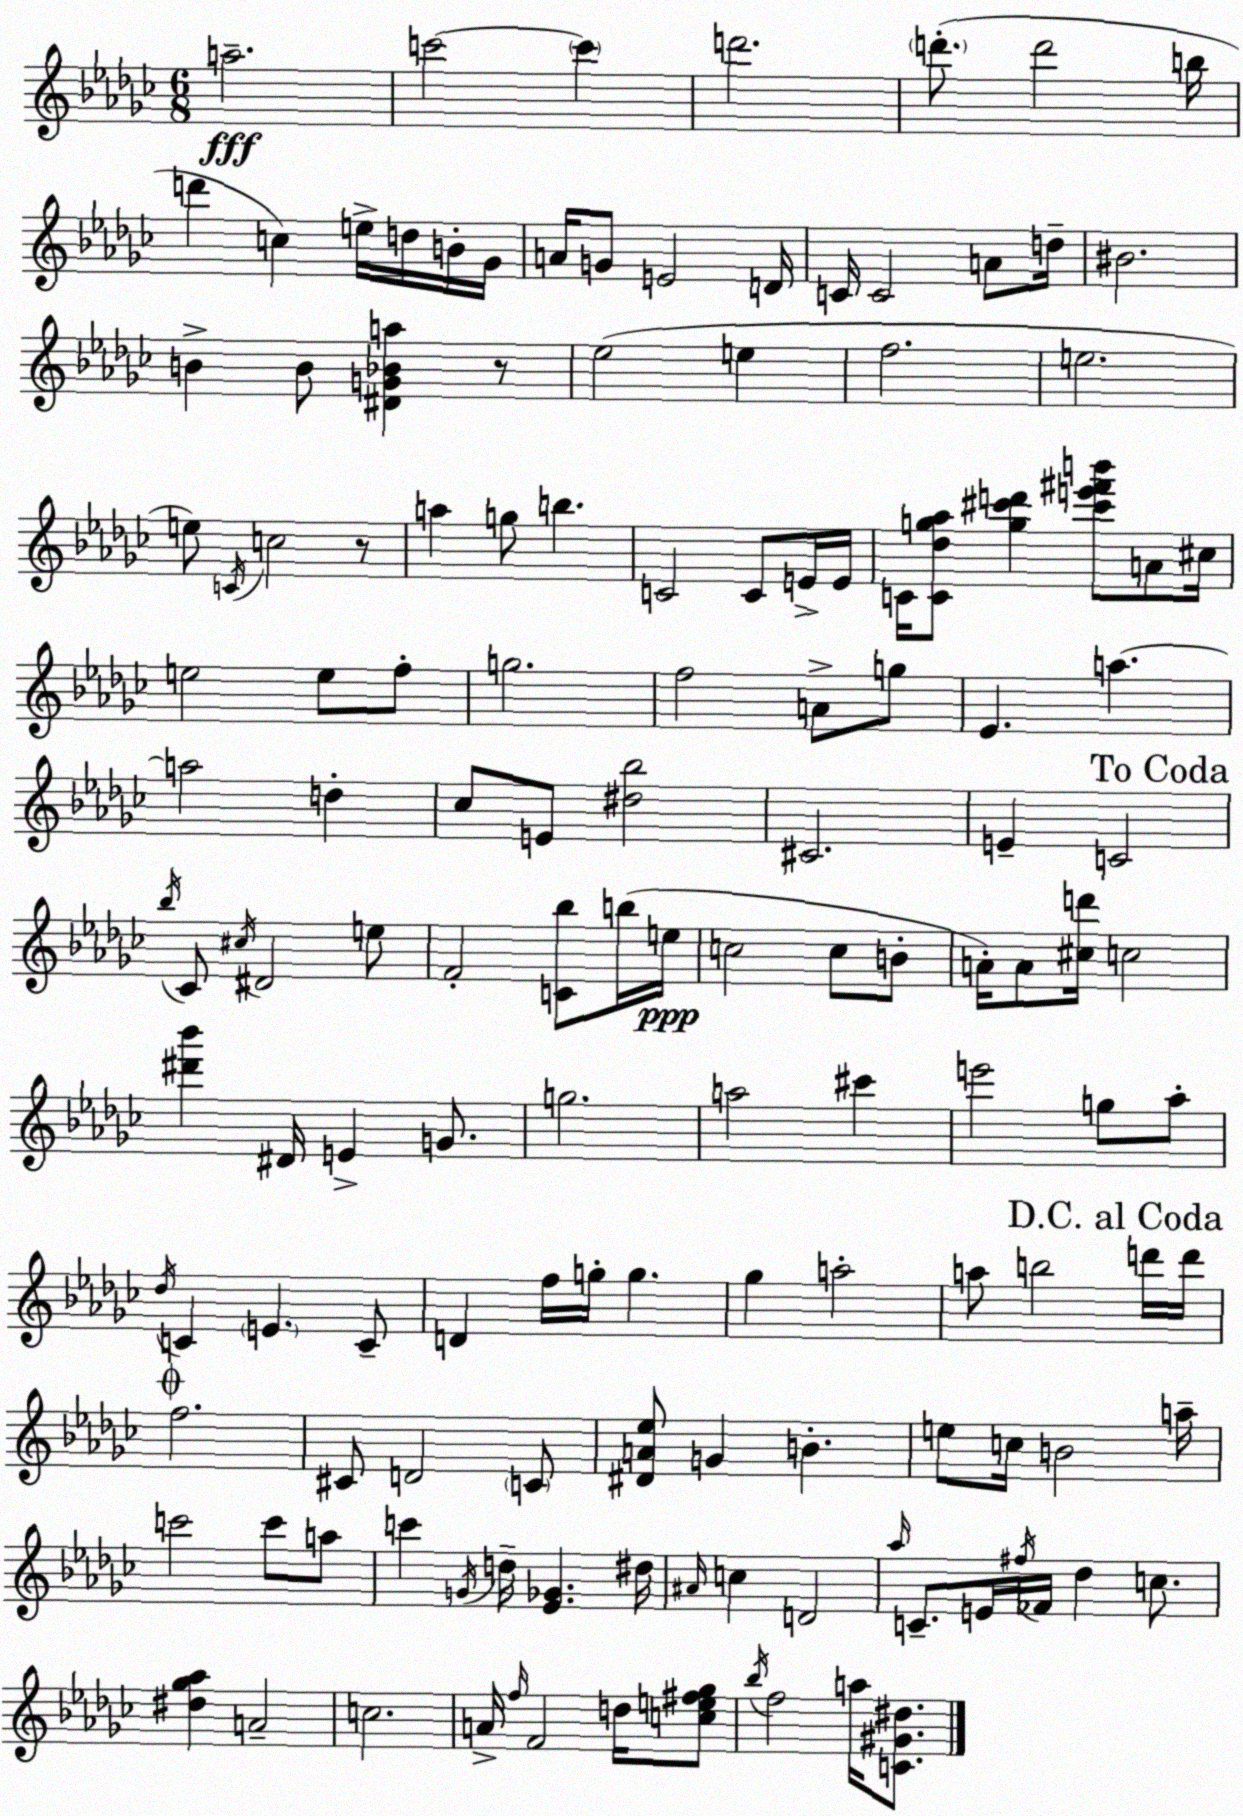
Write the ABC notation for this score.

X:1
T:
M:6/8
L:1/8
K:Ebm
!fff!!tenuto!=a6 | =c'4- =c'2 | =d'6 | (.=d'3/2 =d'4 =b/2 |
=d'2 =c2) !accent!=e/2 =d/2 .=B/2 G/2 | =A/2 =G =E4 =D/2 | =C/2 =C4 =A !tenuto!=d/2 | ^B6 |
!accent!=B2 =B [^D=G_B=a]2 z | (e4 =e2 | f6 | =e6 |
=e) {/=C/2} =c4 z | =a2 =g =b3 | =C4 =C !accent!=E/2 =E/2 | =C/2 [=Cd=ga] [=g^c'=d']2 [^c'=e'^f'=b'] =A ^c/2 |
=e4 =e .f | =g6 | f4 !accent!=A =g | E3 =a3- |
=a4 .=d2 | c =E [^db]4 | ^C6 | !tenuto!=E2 =C4 "^To Coda"|
{/b/2} C {/^c/2} ^D4 =e | .F4 [=Cb] (=b/2 !ppp!=e/2 | =c4 =c .=B | .=A/2) =A [^c=d']/2 =c4 |
[^d'b']2 ^D/2 !accent!=E2 =G3/2 | =g6 | =a4 ^c'2 | =e'4 =g .a |
{/d/2} =C2 =E3 !tenuto!=C | =D2 f/2 .=g/2 =g3 | g2 .=a4 | =a =b4 =d'/2 =d'/2 "^D.C. al Coda"|
!coda!f6 | ^C =D4 =C | [^D=Ae] =G2 .=B3 | =e =c/2 =B4 !tenuto!=a/2 |
=c'4 =c' =a | =c'2 {/=G/2} !tenuto!=d/2 [E_G]3 ^d/2 | {^A/2} =c2 =D4 | {a/2} !tenuto!=C3/2 =E/2 {/^f/2} _F/2 d2 =c3/2 |
[^dga]2 !tenuto!=A4 | =c6 | !accent!=A/2 {f/2} F4 =d/2 [=c=e^fg] | {/b/2} f4 =a/2 [=C^G^d]3/2 |]